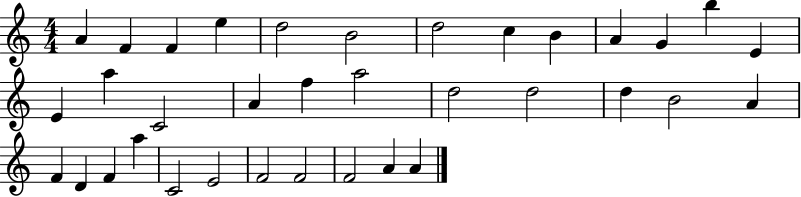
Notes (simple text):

A4/q F4/q F4/q E5/q D5/h B4/h D5/h C5/q B4/q A4/q G4/q B5/q E4/q E4/q A5/q C4/h A4/q F5/q A5/h D5/h D5/h D5/q B4/h A4/q F4/q D4/q F4/q A5/q C4/h E4/h F4/h F4/h F4/h A4/q A4/q